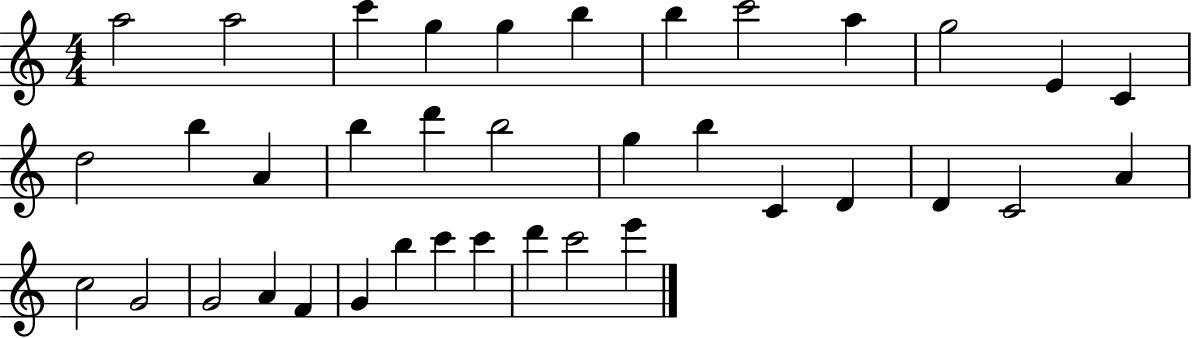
A5/h A5/h C6/q G5/q G5/q B5/q B5/q C6/h A5/q G5/h E4/q C4/q D5/h B5/q A4/q B5/q D6/q B5/h G5/q B5/q C4/q D4/q D4/q C4/h A4/q C5/h G4/h G4/h A4/q F4/q G4/q B5/q C6/q C6/q D6/q C6/h E6/q